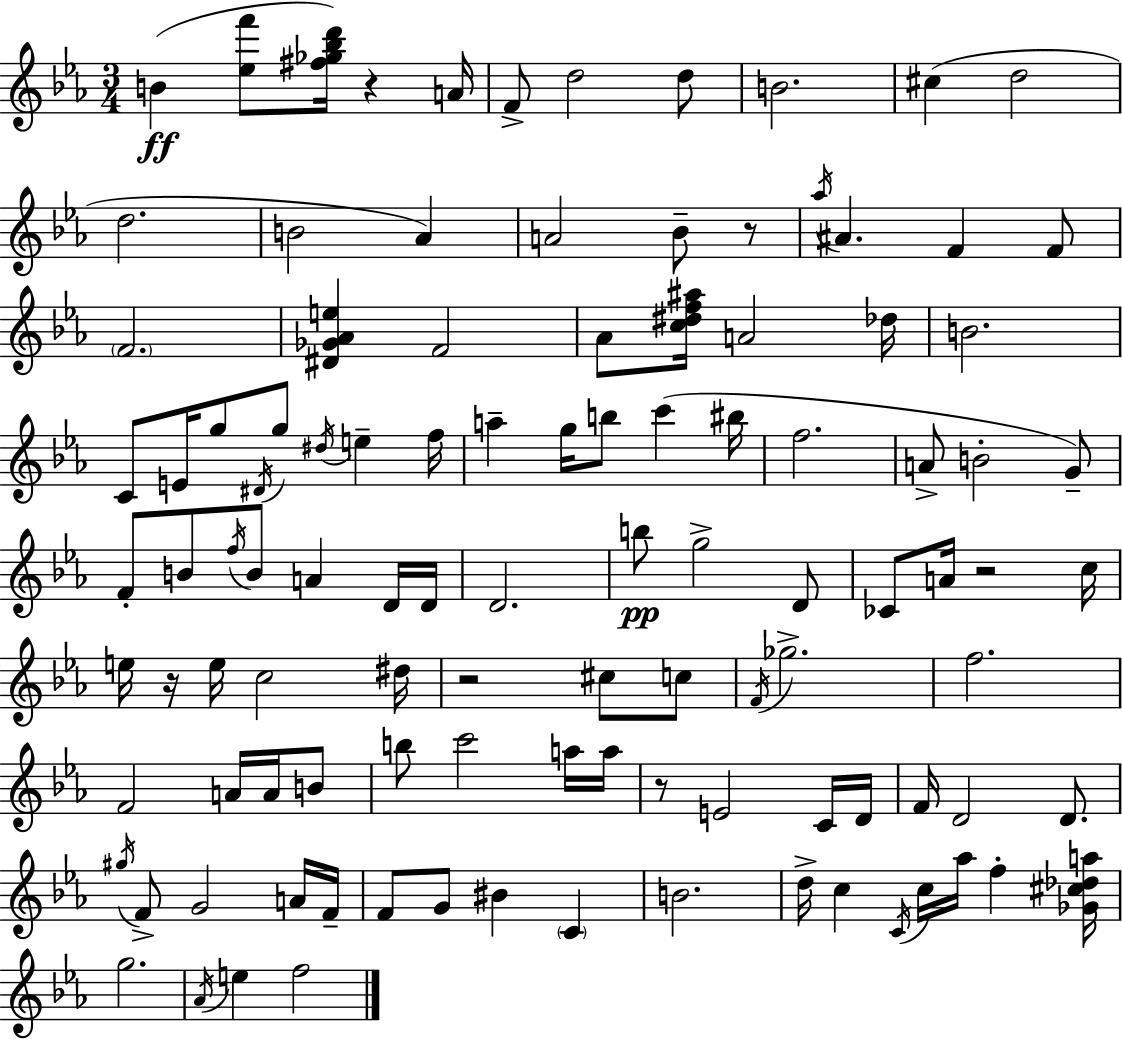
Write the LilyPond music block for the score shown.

{
  \clef treble
  \numericTimeSignature
  \time 3/4
  \key ees \major
  b'4(\ff <ees'' f'''>8 <fis'' ges'' bes'' d'''>16) r4 a'16 | f'8-> d''2 d''8 | b'2. | cis''4( d''2 | \break d''2. | b'2 aes'4) | a'2 bes'8-- r8 | \acciaccatura { aes''16 } ais'4. f'4 f'8 | \break \parenthesize f'2. | <dis' ges' aes' e''>4 f'2 | aes'8 <c'' dis'' f'' ais''>16 a'2 des''16 | b'2. | \break c'8 e'16 g''8 \acciaccatura { dis'16 } g''8 \acciaccatura { dis''16 } e''4-- f''16 | a''4-- g''16 b''8 c'''4( bis''16 | f''2. | a'8-> b'2-. g'8--) | \break f'8-. b'8 \acciaccatura { f''16 } b'8 a'4 d'16 d'16 | d'2. | b''8\pp g''2-> d'8 | ces'8 a'16 r2 c''16 | \break e''16 r16 e''16 c''2 dis''16 | r2 cis''8 c''8 | \acciaccatura { f'16 } ges''2.-> | f''2. | \break f'2 a'16 a'16 b'8 | b''8 c'''2 a''16 a''16 | r8 e'2 c'16 d'16 | f'16 d'2 d'8. | \break \acciaccatura { gis''16 } f'8-> g'2 a'16 f'16-- | f'8 g'8 bis'4 \parenthesize c'4 | b'2. | d''16-> c''4 \acciaccatura { c'16 } c''16 aes''16 f''4-. <ges' cis'' des'' a''>16 | \break g''2. | \acciaccatura { aes'16 } e''4 f''2 | \bar "|."
}